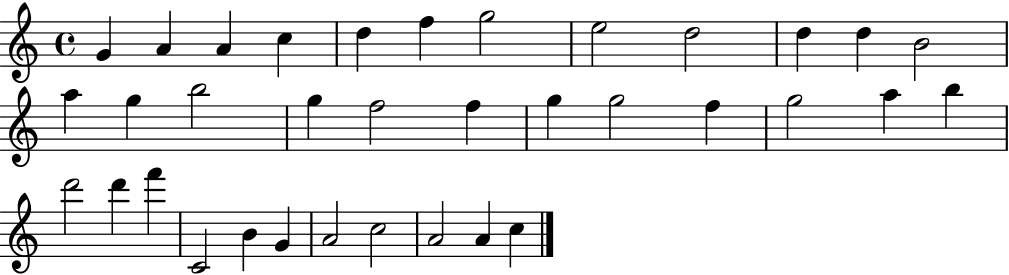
G4/q A4/q A4/q C5/q D5/q F5/q G5/h E5/h D5/h D5/q D5/q B4/h A5/q G5/q B5/h G5/q F5/h F5/q G5/q G5/h F5/q G5/h A5/q B5/q D6/h D6/q F6/q C4/h B4/q G4/q A4/h C5/h A4/h A4/q C5/q